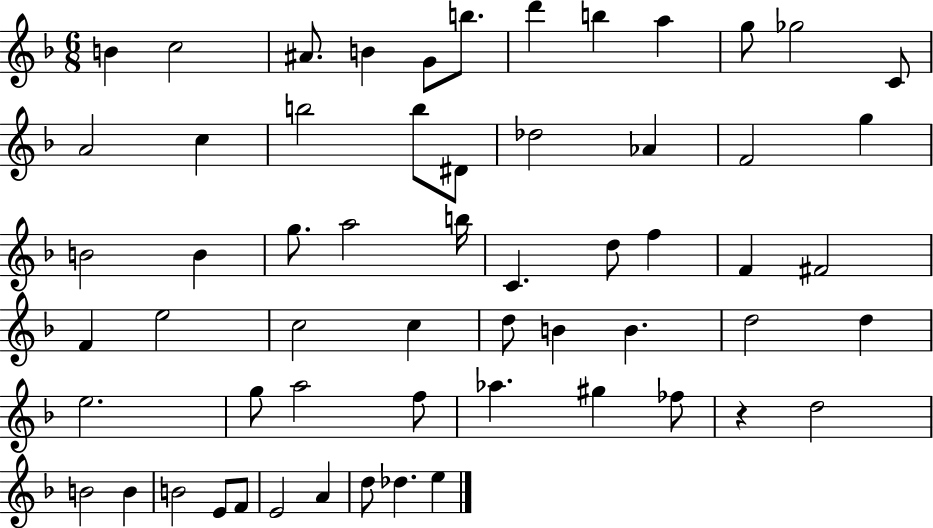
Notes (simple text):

B4/q C5/h A#4/e. B4/q G4/e B5/e. D6/q B5/q A5/q G5/e Gb5/h C4/e A4/h C5/q B5/h B5/e D#4/e Db5/h Ab4/q F4/h G5/q B4/h B4/q G5/e. A5/h B5/s C4/q. D5/e F5/q F4/q F#4/h F4/q E5/h C5/h C5/q D5/e B4/q B4/q. D5/h D5/q E5/h. G5/e A5/h F5/e Ab5/q. G#5/q Fb5/e R/q D5/h B4/h B4/q B4/h E4/e F4/e E4/h A4/q D5/e Db5/q. E5/q